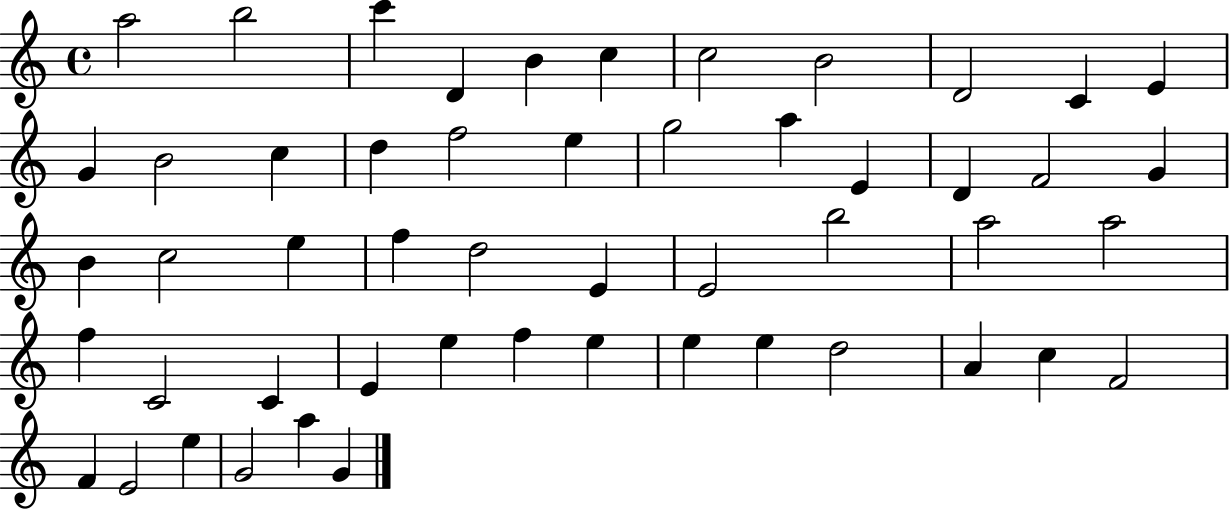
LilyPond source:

{
  \clef treble
  \time 4/4
  \defaultTimeSignature
  \key c \major
  a''2 b''2 | c'''4 d'4 b'4 c''4 | c''2 b'2 | d'2 c'4 e'4 | \break g'4 b'2 c''4 | d''4 f''2 e''4 | g''2 a''4 e'4 | d'4 f'2 g'4 | \break b'4 c''2 e''4 | f''4 d''2 e'4 | e'2 b''2 | a''2 a''2 | \break f''4 c'2 c'4 | e'4 e''4 f''4 e''4 | e''4 e''4 d''2 | a'4 c''4 f'2 | \break f'4 e'2 e''4 | g'2 a''4 g'4 | \bar "|."
}